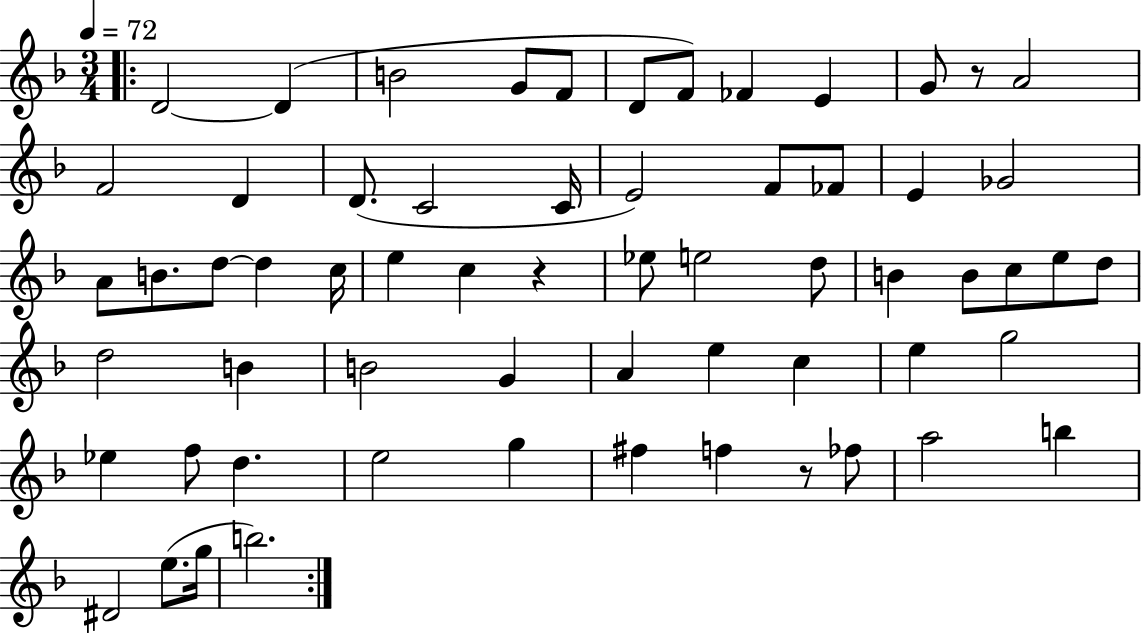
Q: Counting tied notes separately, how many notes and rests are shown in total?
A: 62